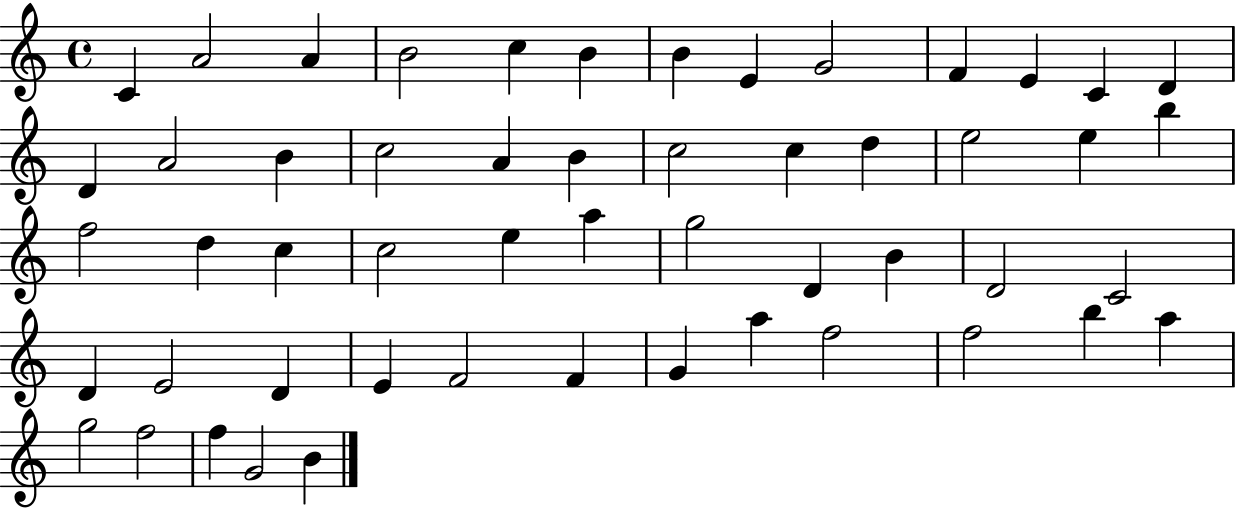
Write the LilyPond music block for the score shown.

{
  \clef treble
  \time 4/4
  \defaultTimeSignature
  \key c \major
  c'4 a'2 a'4 | b'2 c''4 b'4 | b'4 e'4 g'2 | f'4 e'4 c'4 d'4 | \break d'4 a'2 b'4 | c''2 a'4 b'4 | c''2 c''4 d''4 | e''2 e''4 b''4 | \break f''2 d''4 c''4 | c''2 e''4 a''4 | g''2 d'4 b'4 | d'2 c'2 | \break d'4 e'2 d'4 | e'4 f'2 f'4 | g'4 a''4 f''2 | f''2 b''4 a''4 | \break g''2 f''2 | f''4 g'2 b'4 | \bar "|."
}